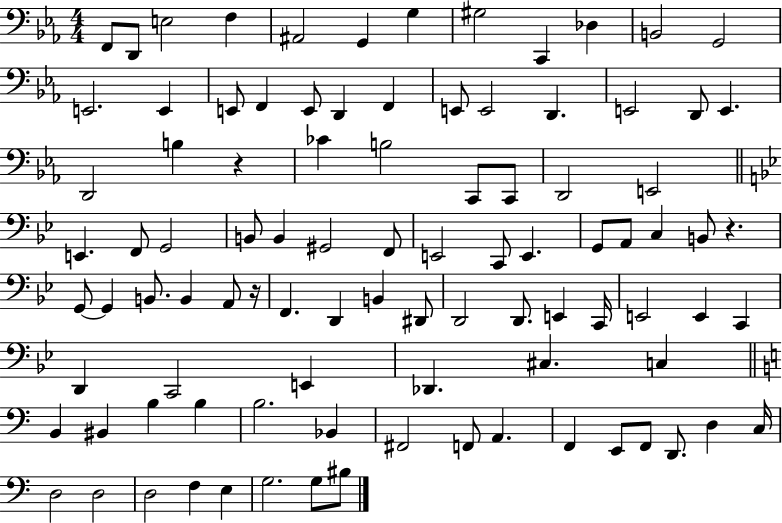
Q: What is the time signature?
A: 4/4